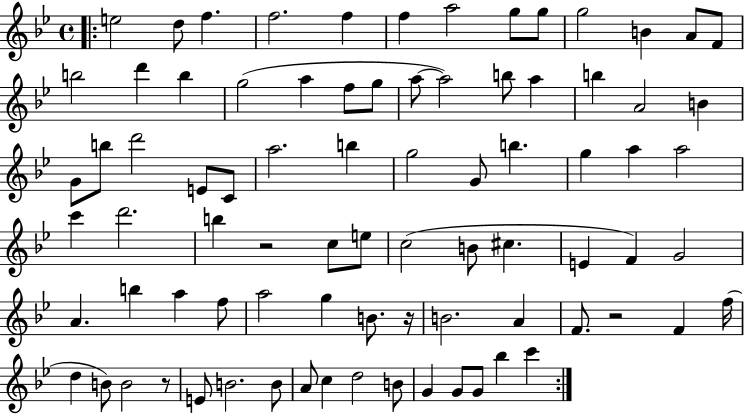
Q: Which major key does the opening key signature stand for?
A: Bb major